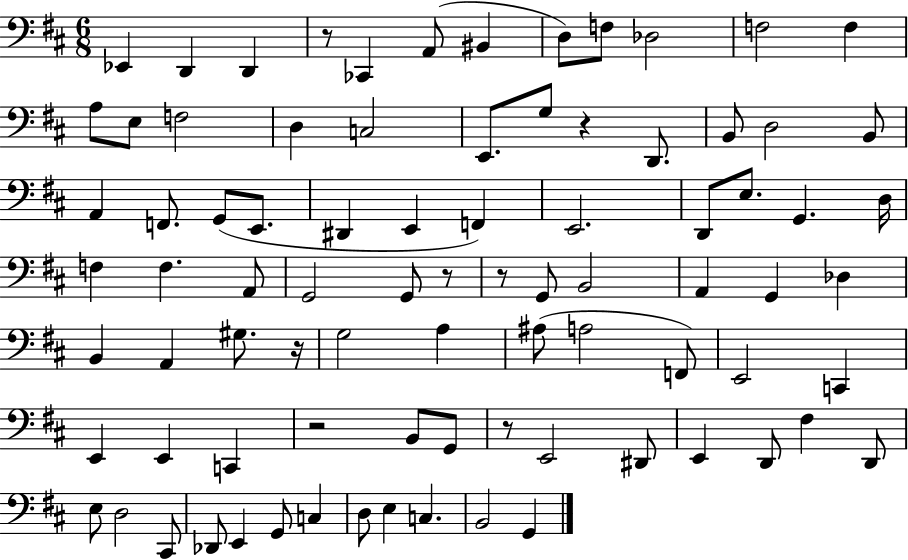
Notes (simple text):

Eb2/q D2/q D2/q R/e Cb2/q A2/e B#2/q D3/e F3/e Db3/h F3/h F3/q A3/e E3/e F3/h D3/q C3/h E2/e. G3/e R/q D2/e. B2/e D3/h B2/e A2/q F2/e. G2/e E2/e. D#2/q E2/q F2/q E2/h. D2/e E3/e. G2/q. D3/s F3/q F3/q. A2/e G2/h G2/e R/e R/e G2/e B2/h A2/q G2/q Db3/q B2/q A2/q G#3/e. R/s G3/h A3/q A#3/e A3/h F2/e E2/h C2/q E2/q E2/q C2/q R/h B2/e G2/e R/e E2/h D#2/e E2/q D2/e F#3/q D2/e E3/e D3/h C#2/e Db2/e E2/q G2/e C3/q D3/e E3/q C3/q. B2/h G2/q